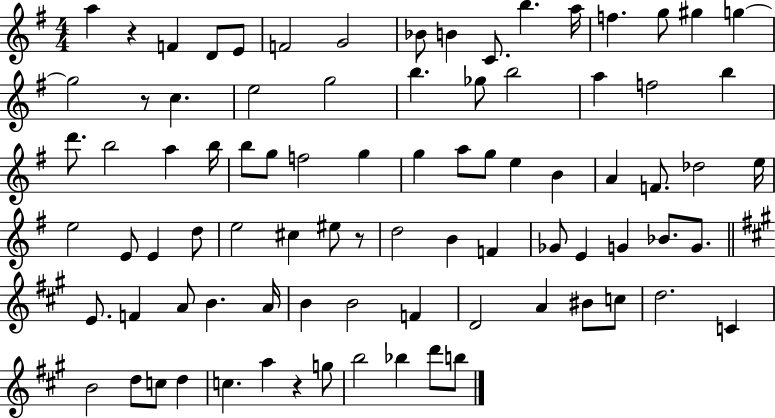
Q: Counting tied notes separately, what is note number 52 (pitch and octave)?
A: F4